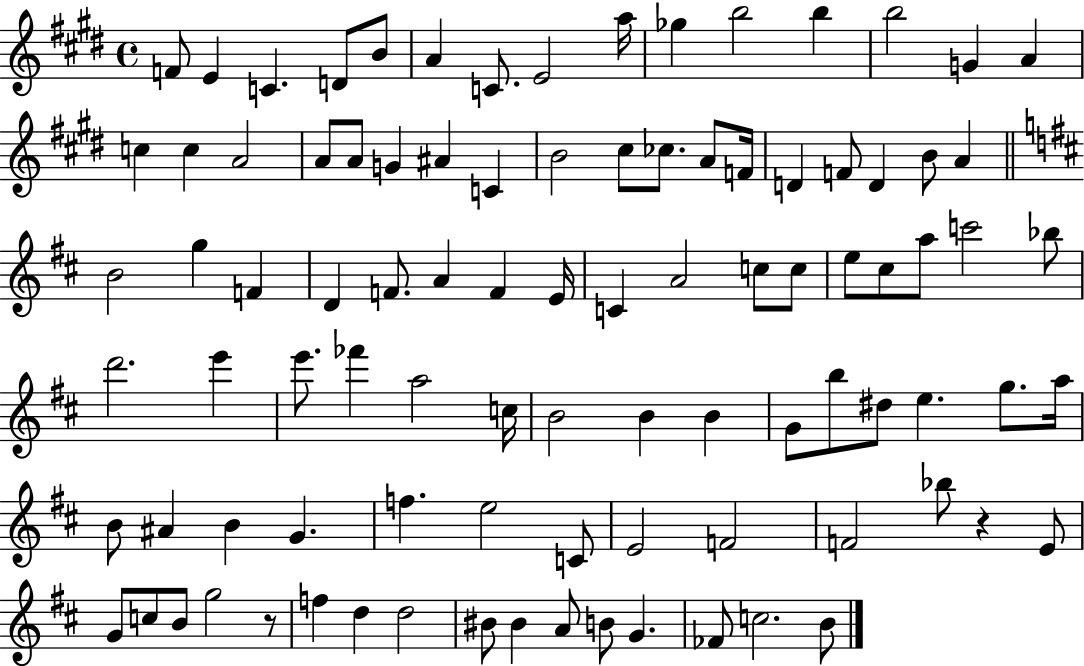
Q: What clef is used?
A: treble